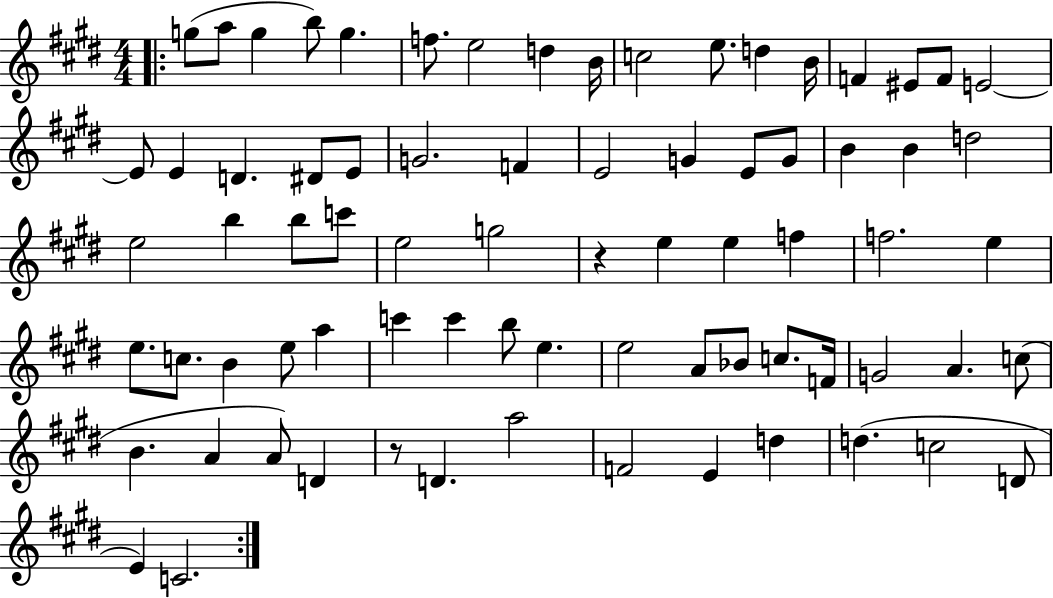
G5/e A5/e G5/q B5/e G5/q. F5/e. E5/h D5/q B4/s C5/h E5/e. D5/q B4/s F4/q E#4/e F4/e E4/h E4/e E4/q D4/q. D#4/e E4/e G4/h. F4/q E4/h G4/q E4/e G4/e B4/q B4/q D5/h E5/h B5/q B5/e C6/e E5/h G5/h R/q E5/q E5/q F5/q F5/h. E5/q E5/e. C5/e. B4/q E5/e A5/q C6/q C6/q B5/e E5/q. E5/h A4/e Bb4/e C5/e. F4/s G4/h A4/q. C5/e B4/q. A4/q A4/e D4/q R/e D4/q. A5/h F4/h E4/q D5/q D5/q. C5/h D4/e E4/q C4/h.